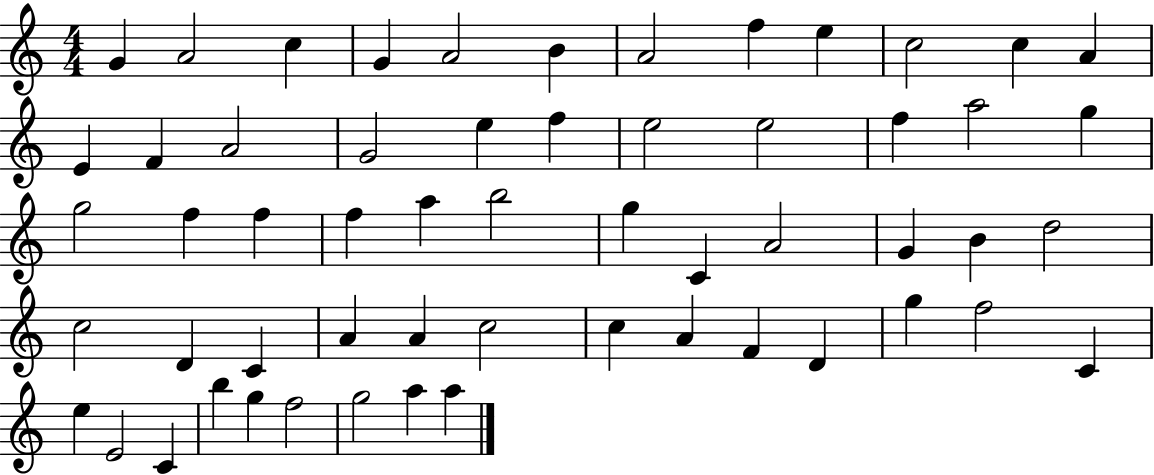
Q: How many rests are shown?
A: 0